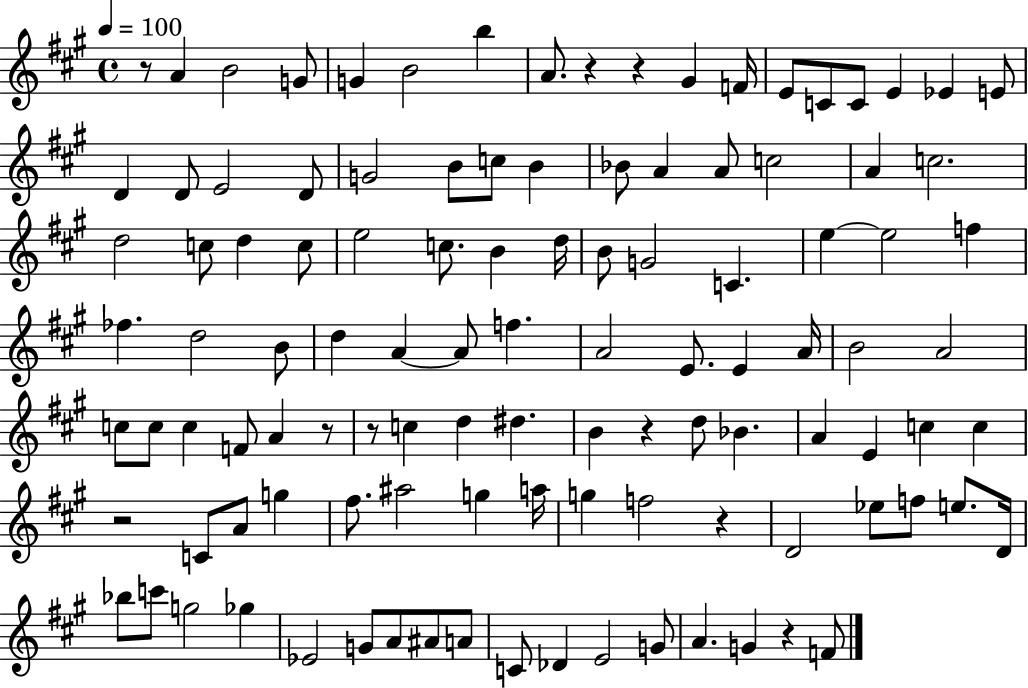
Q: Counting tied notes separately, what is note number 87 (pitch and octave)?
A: C6